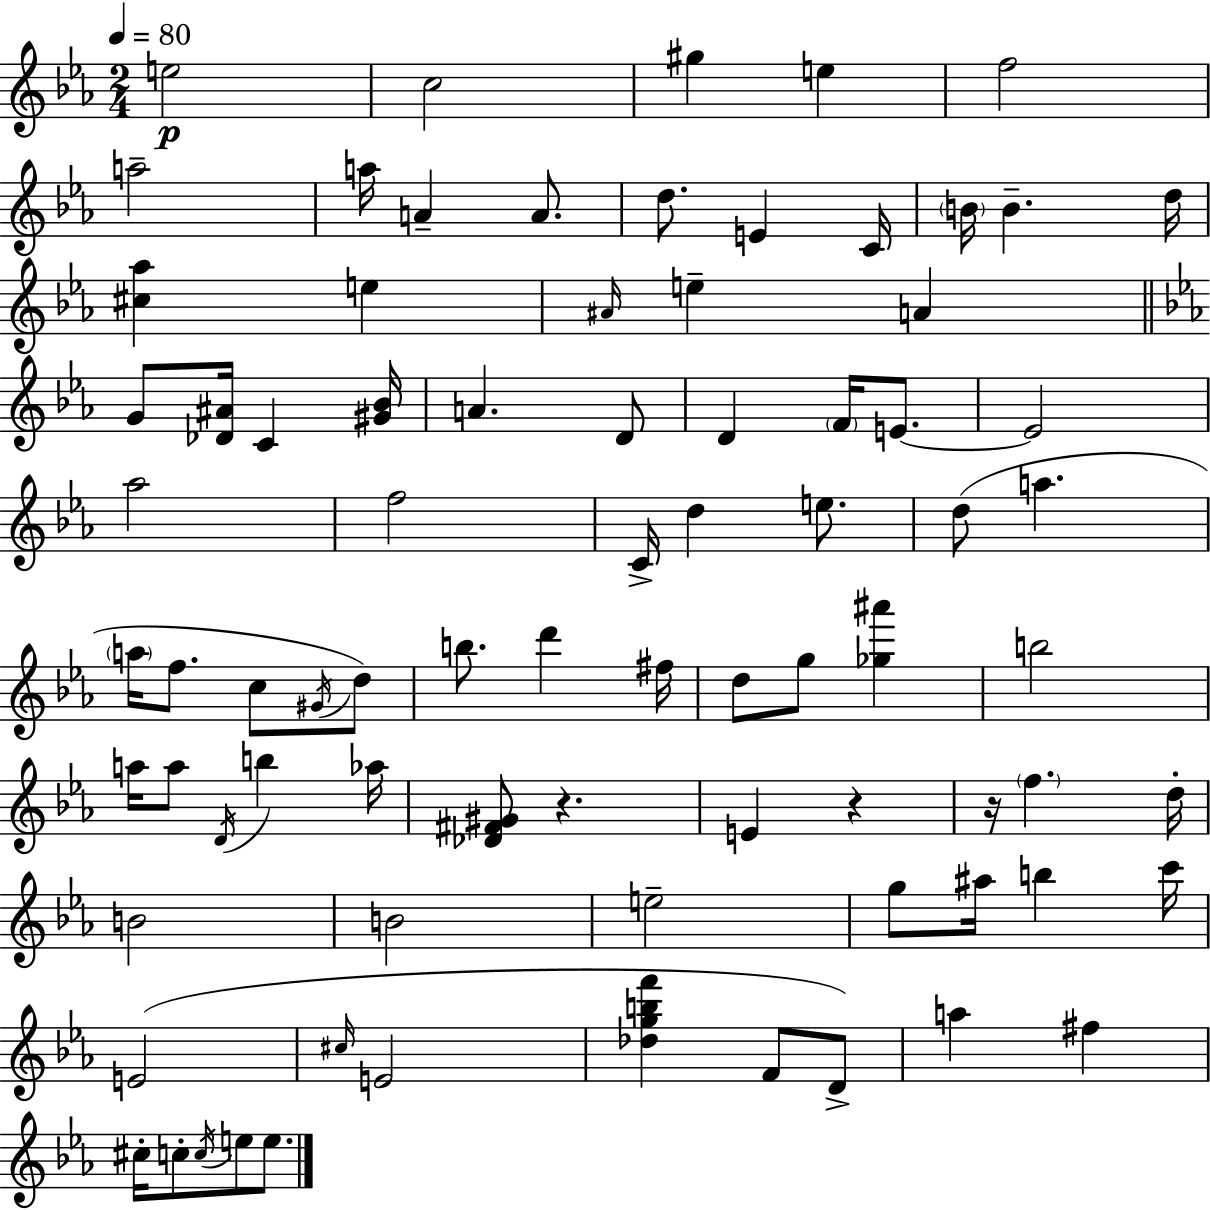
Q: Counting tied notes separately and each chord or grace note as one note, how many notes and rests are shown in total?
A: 81